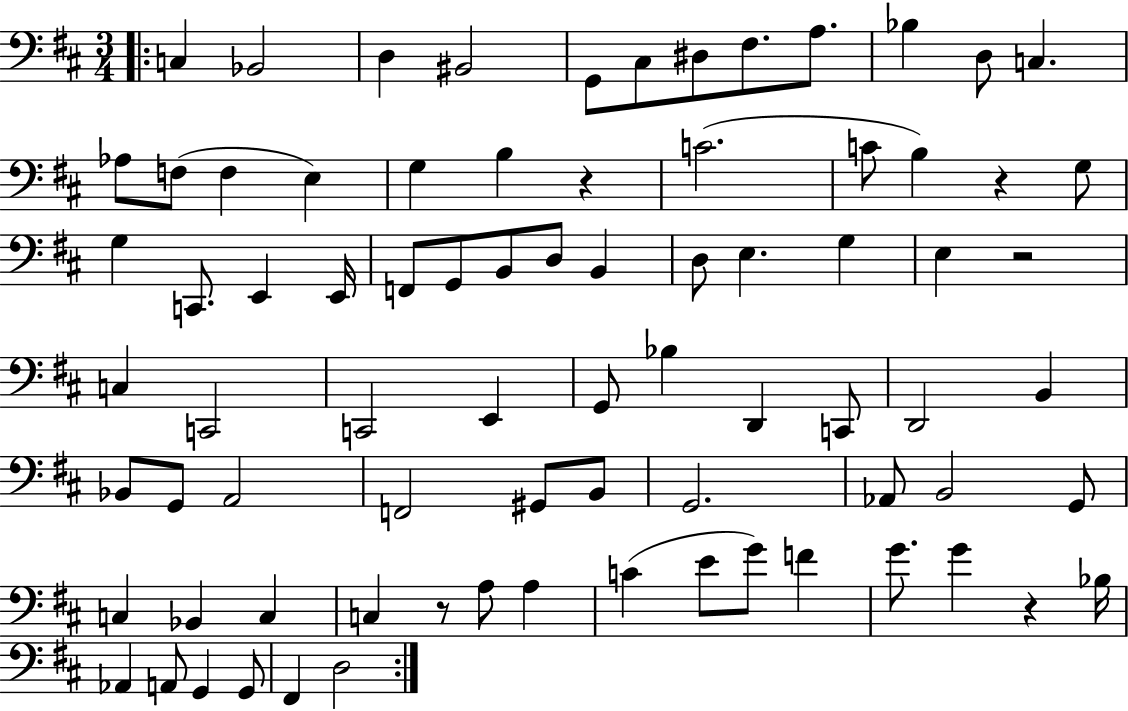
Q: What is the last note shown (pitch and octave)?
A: D3